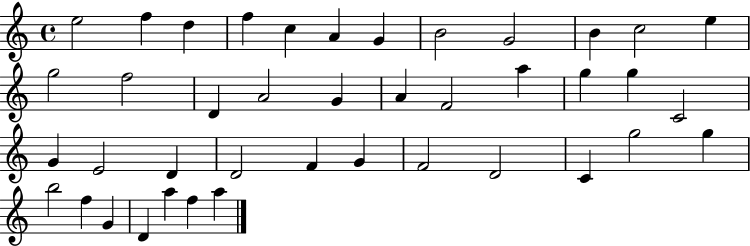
{
  \clef treble
  \time 4/4
  \defaultTimeSignature
  \key c \major
  e''2 f''4 d''4 | f''4 c''4 a'4 g'4 | b'2 g'2 | b'4 c''2 e''4 | \break g''2 f''2 | d'4 a'2 g'4 | a'4 f'2 a''4 | g''4 g''4 c'2 | \break g'4 e'2 d'4 | d'2 f'4 g'4 | f'2 d'2 | c'4 g''2 g''4 | \break b''2 f''4 g'4 | d'4 a''4 f''4 a''4 | \bar "|."
}